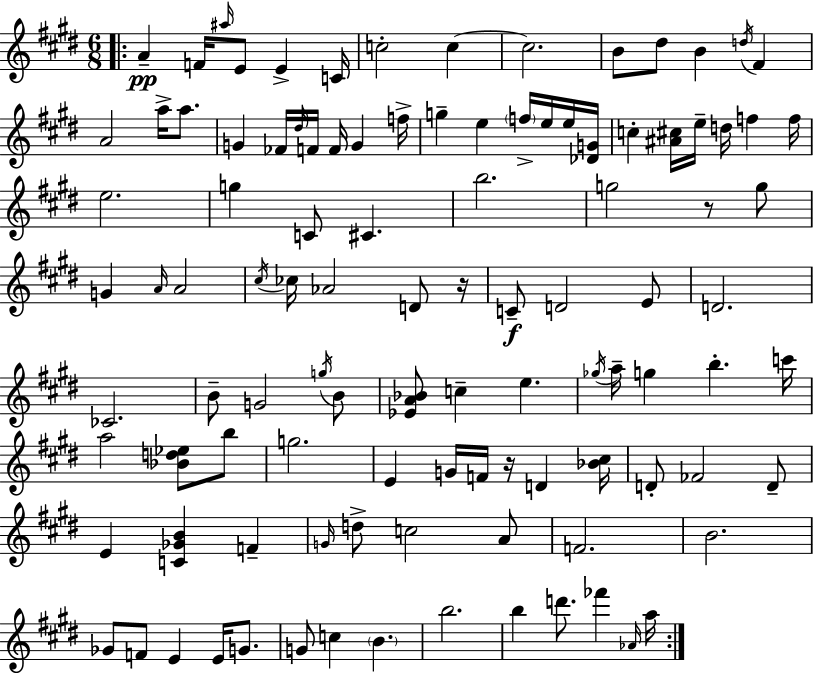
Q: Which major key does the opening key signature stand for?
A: E major